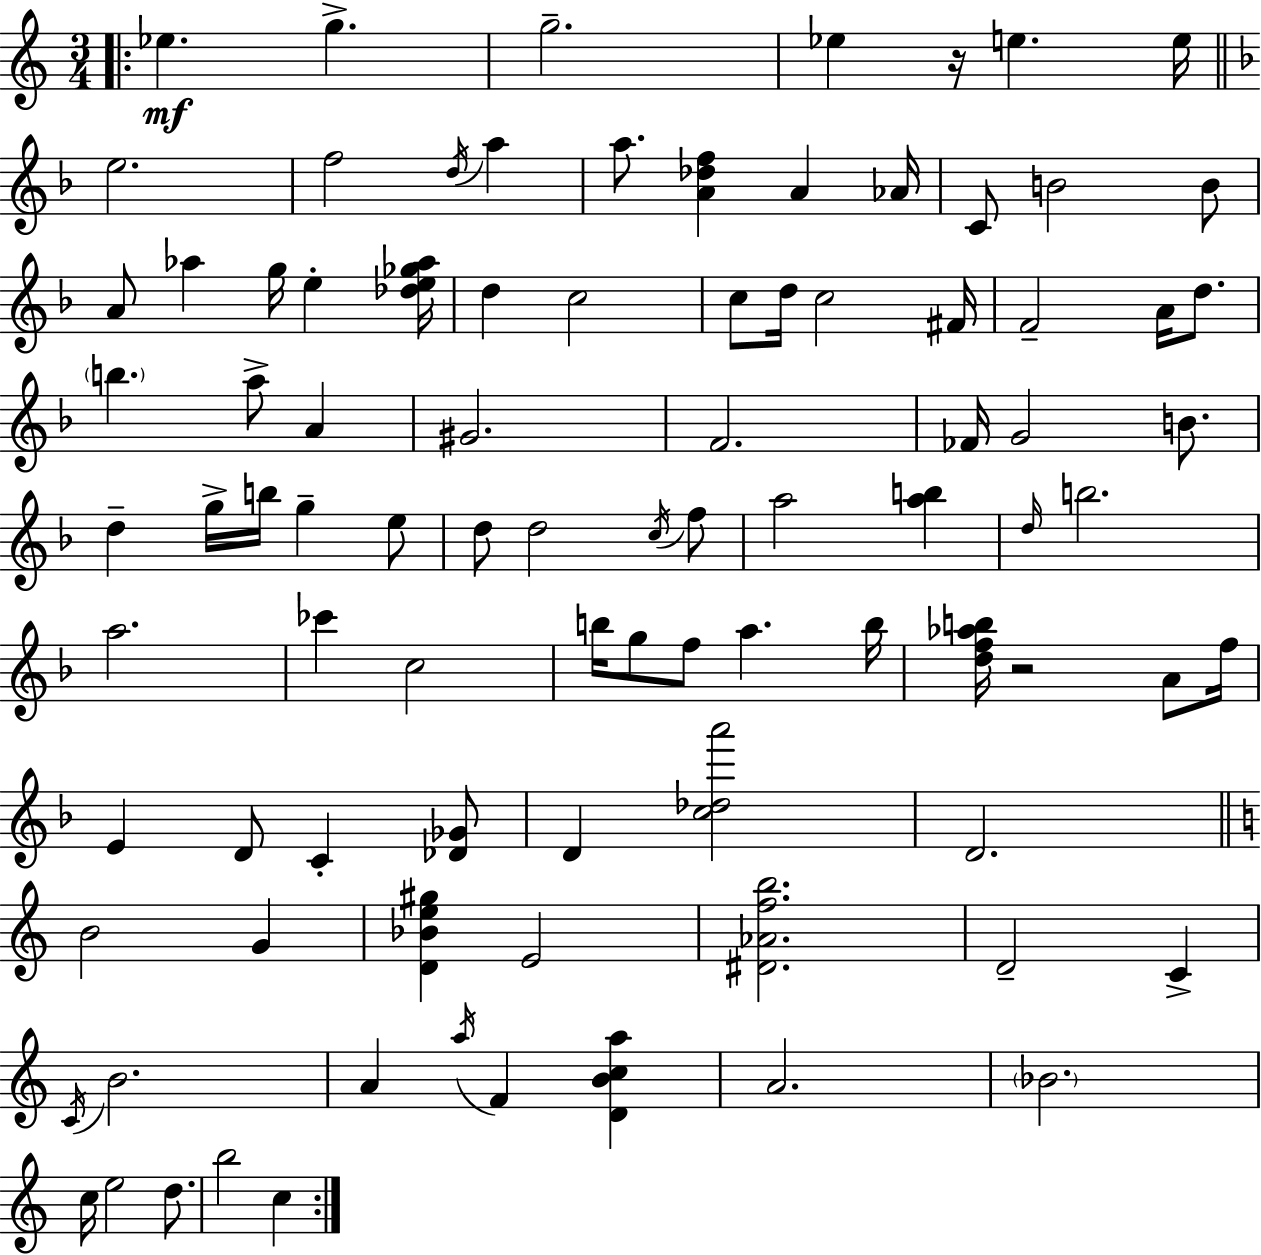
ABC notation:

X:1
T:
M:3/4
L:1/8
K:C
|: !mf!_e3 !accent!g3 | !tenuto!g6 | _e2 z/2 =e3 =e/2 ||
K:F
e6 | f4 {/d/2} a2 | a3/2 [A_df]2 A2 _A/2 | C =B4 =B |
A _a2 g/2 .e2 [_de_g_a]/2 | d2 c4 | c d/2 c4 ^F/2 | !tenuto!F4 A/2 d3/2 |
=b3 !accent!a A2 | ^G6 | F6 | _F/2 G4 =B3/2 |
!tenuto!d2 !accent!g/2 =b/2 !tenuto!g2 e | d d4 {/c/2} f | a4 [a=b]2 | {d/2} =b6 |
a6 | _c'2 =c4 | =b/2 g f a3 =b/2 | [df_a=b]/2 z4 =A f/2 |
E2 D .C2 [_D_G] | D2 [c_da']4 | D6 ||
K:C
B4 G2 | [D_Be^g]2 E4 | [^D_Afb]6 | !tenuto!D4 !accent!C2 |
{/C/2} B6 | A2 {/a/2} F2 [DBca]2 | A6 | _B6 |
c/2 e4 d3/2 | b4 c2 :|